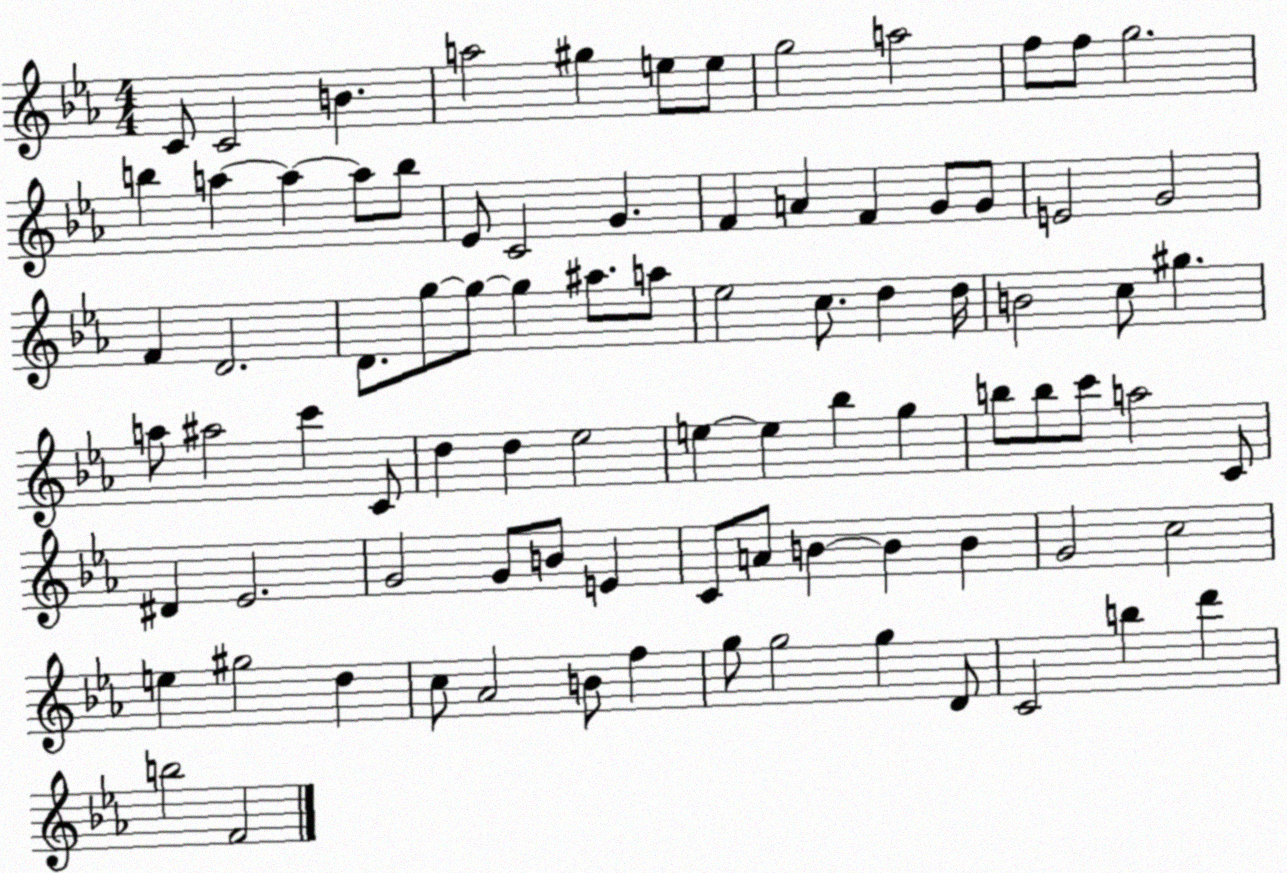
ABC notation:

X:1
T:
M:4/4
L:1/8
K:Eb
C C4 =B3 | =a4 ^g2 =e =e | g4 =a4 | f f g6 |
=b2 =a2- =a2- =a =b | E C4 G3 | F2 =A2 F2 G G | =E4 G4 |
F2 D6 | D3/2 g- g- g2 ^a3/2 =a | e4 c3/2 d2 d/2 | =B4 c ^g3 |
=a ^a4 c'2 C | d2 d2 e4 | =e2- =e2 b2 g2 | =b =b c' =a4 C |
^D2 E6 | G4 G =B =E2 | C =A =B2- =B2 =B2 | G4 c4 |
=e2 ^g4 d2 | c A4 =B f2 | g g4 g2 D | C4 =b2 d'2 |
=b4 F4 |]